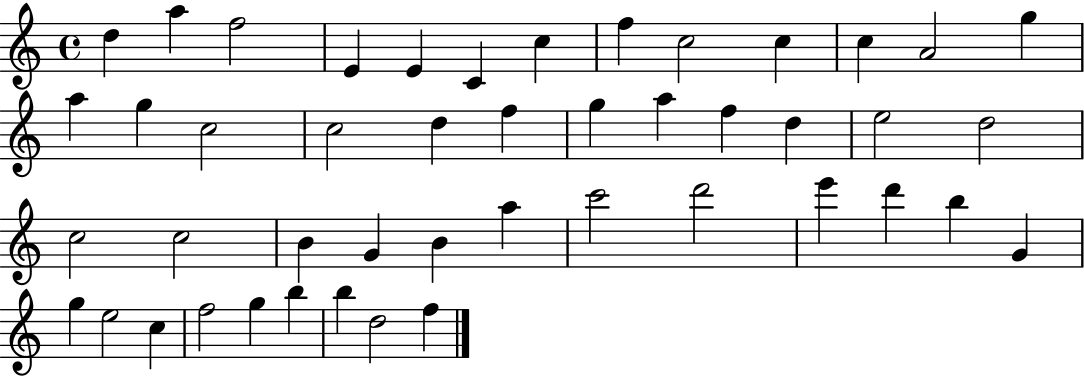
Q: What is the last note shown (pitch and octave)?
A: F5